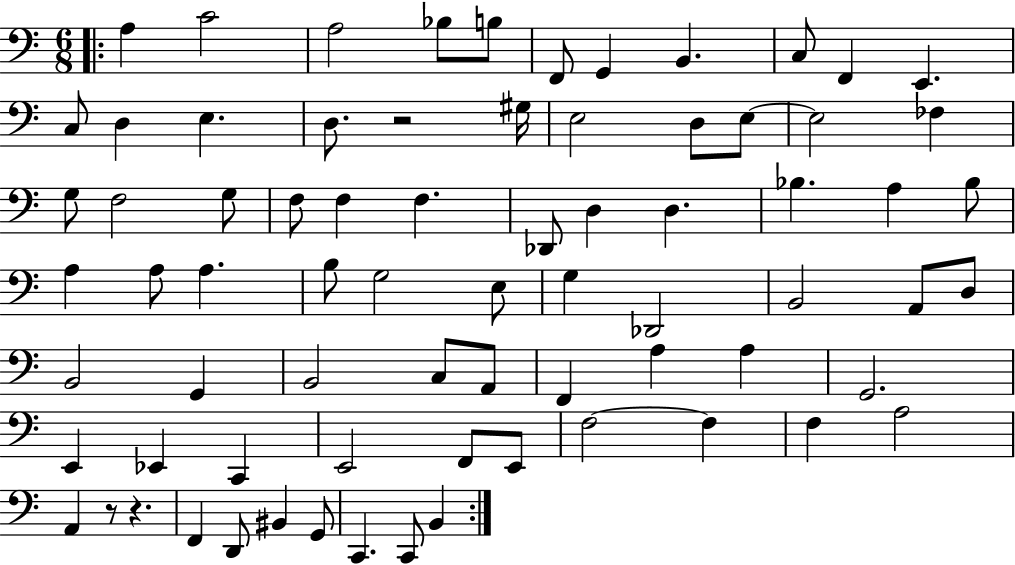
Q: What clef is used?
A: bass